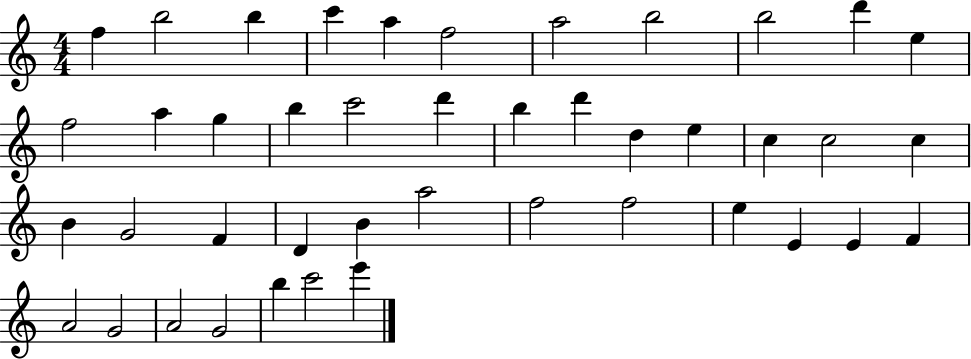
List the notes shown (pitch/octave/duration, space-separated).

F5/q B5/h B5/q C6/q A5/q F5/h A5/h B5/h B5/h D6/q E5/q F5/h A5/q G5/q B5/q C6/h D6/q B5/q D6/q D5/q E5/q C5/q C5/h C5/q B4/q G4/h F4/q D4/q B4/q A5/h F5/h F5/h E5/q E4/q E4/q F4/q A4/h G4/h A4/h G4/h B5/q C6/h E6/q